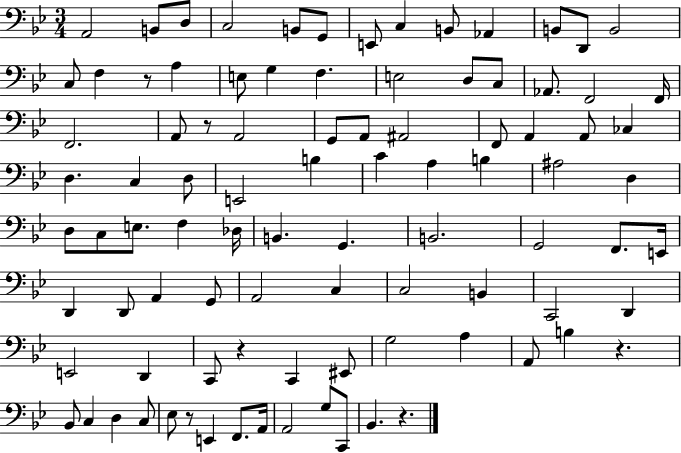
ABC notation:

X:1
T:
M:3/4
L:1/8
K:Bb clef=bass
A,,4 =B,, D, | C,4 =B,, G,, | =E,, C,2 =B,, _A,,2 | =B,, D,, =B,,4 |
C, F,2 z A,2 | =E, G,2 F,3 | =E,4 D, C, | _A,,3/2 F,,4 F,,/2 |
F,,6 | A,, z A,,4 | G,, A,, ^A,,4 | F,, A,,2 A,, _C,2 |
D,3 C,2 D, | =E,,4 =B,2 | C2 A,2 =B,2 | ^A,4 D,2 |
D, C, =E,3/2 F,2 _D,/2 | =B,,3 G,,3 | =B,,6 | G,,4 F,,3/2 =E,,/2 |
D,,2 D,, A,,2 G,, | A,,4 C,2 | C,4 =B,,2 | C,,4 D,,2 |
=E,,4 D,,2 | C,, z2 C,,2 ^E,, | G,4 A,2 | A,, =B,2 z3 |
B,, C,2 D,2 C, | E, z =E,,2 F,,3/2 A,,/2 | A,,4 G, C,, | B,,3 z3 |]